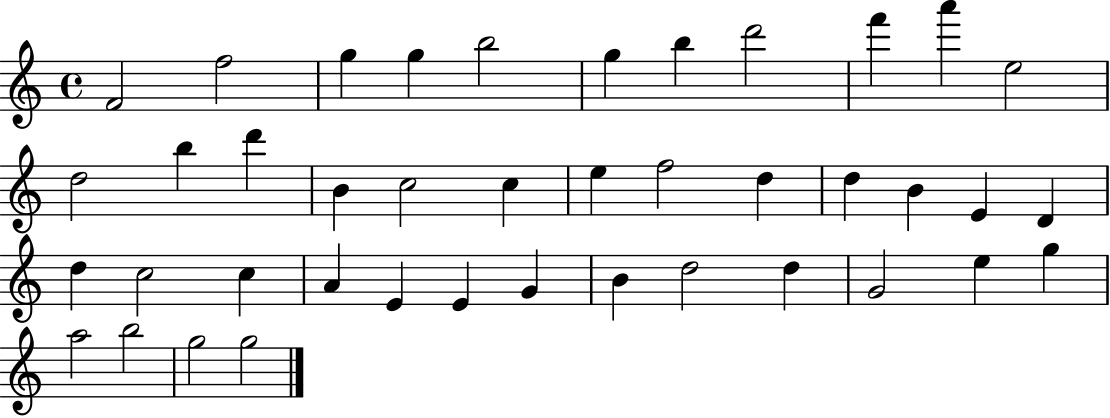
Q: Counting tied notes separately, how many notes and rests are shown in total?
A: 41